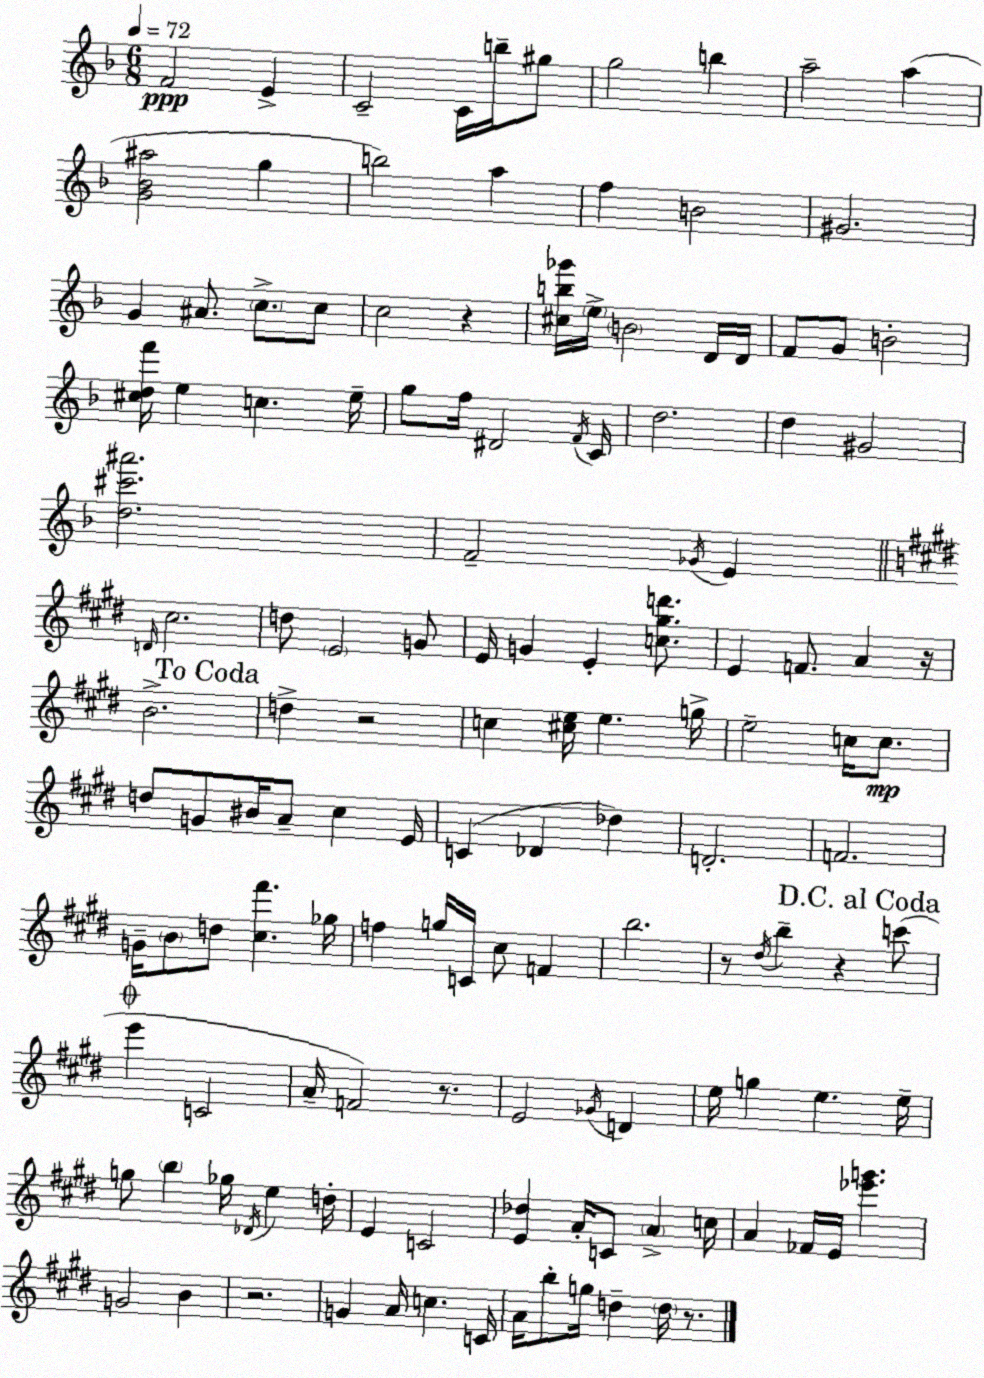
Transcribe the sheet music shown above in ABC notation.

X:1
T:
M:6/8
L:1/8
Q:1/4=72
K:Dm
!ppp!F4 !accent!E2 | !tenuto!C4 C/2 !tenuto!=b/2 ^g | g4 =b2 | !tenuto!a4 (a2 |
[GB^a]4 g2 | =b4) a2 | f2 =B4 | ^G6 |
G2 ^A3/2 !accent!c3/2 c | c4 z2 | [^c=b_g']/2 !accent!e/2 =B4 D/2 D/2 | F G .=B4 |
[^cdf']/2 e2 =c3 !tenuto!e/2 | g f/2 ^D4 {/F/2} C/2 | d6 | d2 ^G4 |
[d^c'^a']6 | !tenuto!F4 {/_G/2} E2 ||
K:E
{=D/2} c6 | =d E4 =G | E/2 =G2 .E2 [=c^g=d']3/2 | E2 =F3/2 A2 z/2 |
!accent!B6 "^To Coda"| !accent!=d2 z4 | =c2 [^ce]/2 e3 !accent!=g/2 | !tenuto!e4 =c/2 !mp!=c3/2 |
=d =G ^B/2 !tenuto!A c2 E/2 | (=C2 _D2 _d2) | .=D6 | =F6 |
!tenuto!=G/2 B =d [cf']3 _g/2 | =f2 =g/2 =C/2 ^c =F2 | b6 | z {/d/2} !tenuto!b2 z2 (=c' "^D.C. al Coda"|
!coda!e'2 =C4 | !tenuto!A/2 =F4) z3/2 | E4 {/_G/2} =D2 | e/2 =g2 e3 !tenuto!e/2 |
=g b2 _g/2 {/_D/2} e2 .=d/2 | E2 =C4 | [E_d]2 .A/2 =C !accent!A2 =c/2 | A2 _F/2 E/2 [_e'=g']3 |
=G4 B2 | z6 | =G2 A/2 =c3 =C/2 | A/2 .b =g/2 !tenuto!=d2 =d/2 z3/2 |]